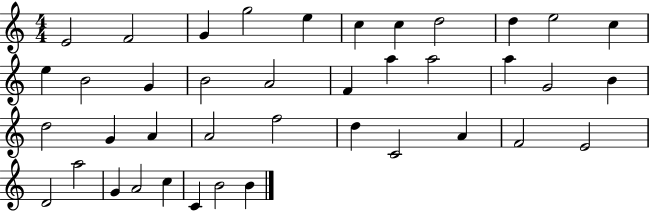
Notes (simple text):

E4/h F4/h G4/q G5/h E5/q C5/q C5/q D5/h D5/q E5/h C5/q E5/q B4/h G4/q B4/h A4/h F4/q A5/q A5/h A5/q G4/h B4/q D5/h G4/q A4/q A4/h F5/h D5/q C4/h A4/q F4/h E4/h D4/h A5/h G4/q A4/h C5/q C4/q B4/h B4/q